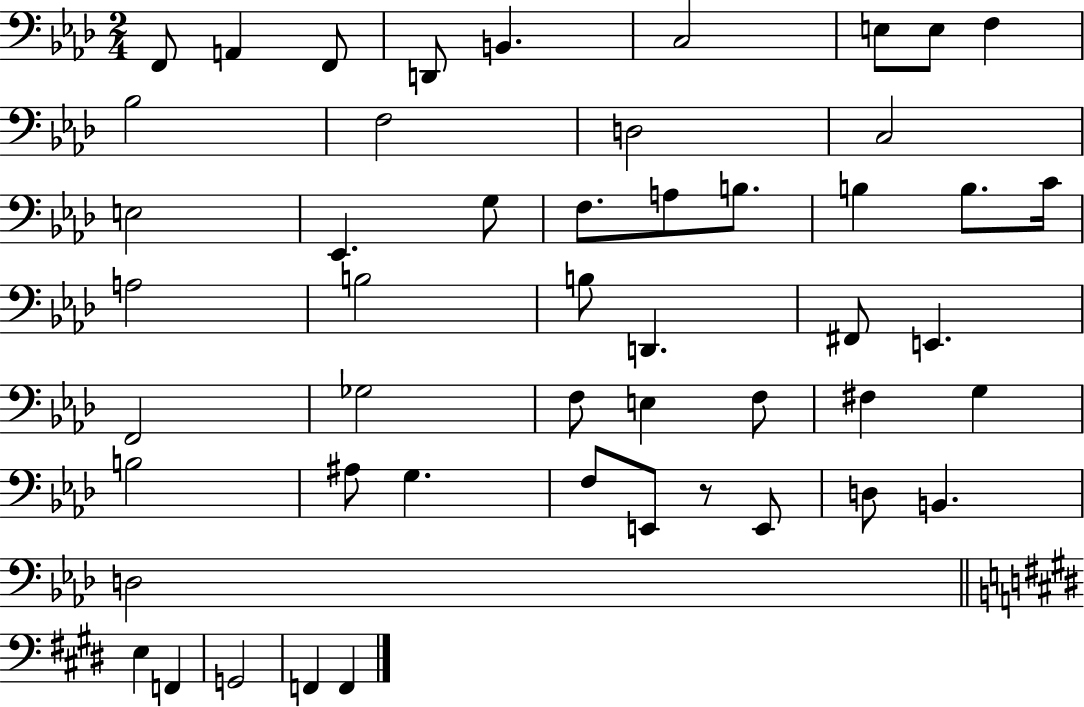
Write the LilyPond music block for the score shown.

{
  \clef bass
  \numericTimeSignature
  \time 2/4
  \key aes \major
  f,8 a,4 f,8 | d,8 b,4. | c2 | e8 e8 f4 | \break bes2 | f2 | d2 | c2 | \break e2 | ees,4. g8 | f8. a8 b8. | b4 b8. c'16 | \break a2 | b2 | b8 d,4. | fis,8 e,4. | \break f,2 | ges2 | f8 e4 f8 | fis4 g4 | \break b2 | ais8 g4. | f8 e,8 r8 e,8 | d8 b,4. | \break d2 | \bar "||" \break \key e \major e4 f,4 | g,2 | f,4 f,4 | \bar "|."
}